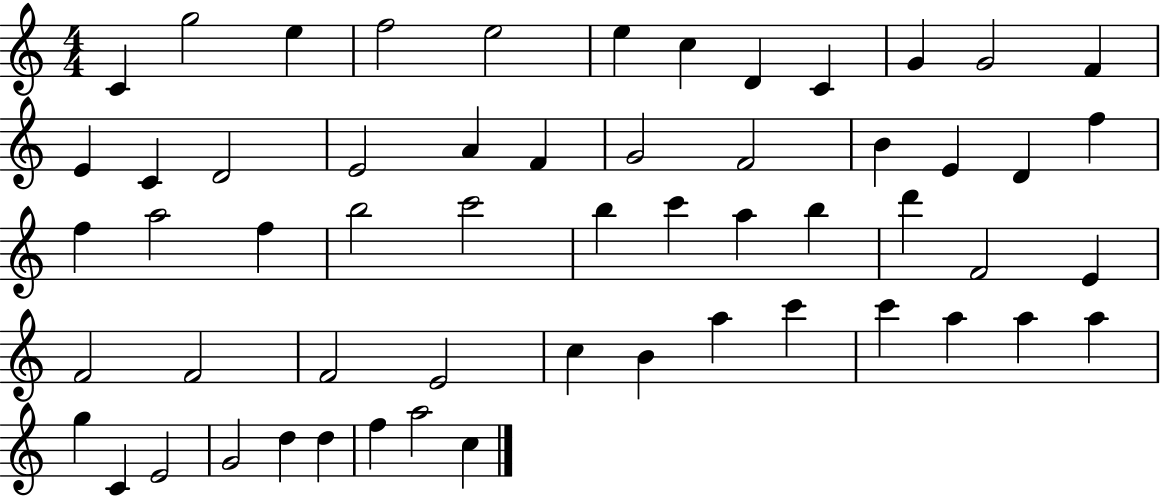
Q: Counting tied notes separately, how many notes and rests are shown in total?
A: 57